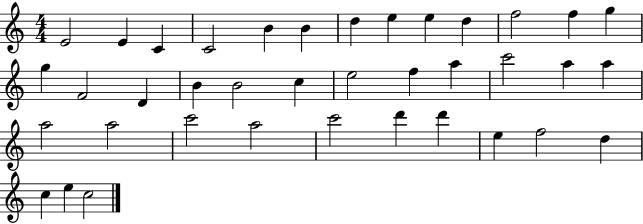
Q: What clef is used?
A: treble